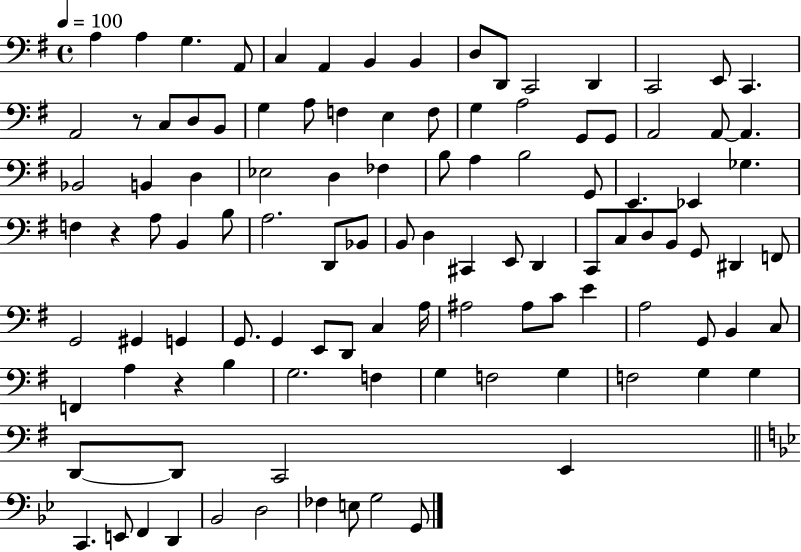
{
  \clef bass
  \time 4/4
  \defaultTimeSignature
  \key g \major
  \tempo 4 = 100
  a4 a4 g4. a,8 | c4 a,4 b,4 b,4 | d8 d,8 c,2 d,4 | c,2 e,8 c,4. | \break a,2 r8 c8 d8 b,8 | g4 a8 f4 e4 f8 | g4 a2 g,8 g,8 | a,2 a,8~ a,4. | \break bes,2 b,4 d4 | ees2 d4 fes4 | b8 a4 b2 g,8 | e,4. ees,4 ges4. | \break f4 r4 a8 b,4 b8 | a2. d,8 bes,8 | b,8 d4 cis,4 e,8 d,4 | c,8 c8 d8 b,8 g,8 dis,4 f,8 | \break g,2 gis,4 g,4 | g,8. g,4 e,8 d,8 c4 a16 | ais2 ais8 c'8 e'4 | a2 g,8 b,4 c8 | \break f,4 a4 r4 b4 | g2. f4 | g4 f2 g4 | f2 g4 g4 | \break d,8~ d,8 c,2 e,4 | \bar "||" \break \key g \minor c,4. e,8 f,4 d,4 | bes,2 d2 | fes4 e8 g2 g,8 | \bar "|."
}